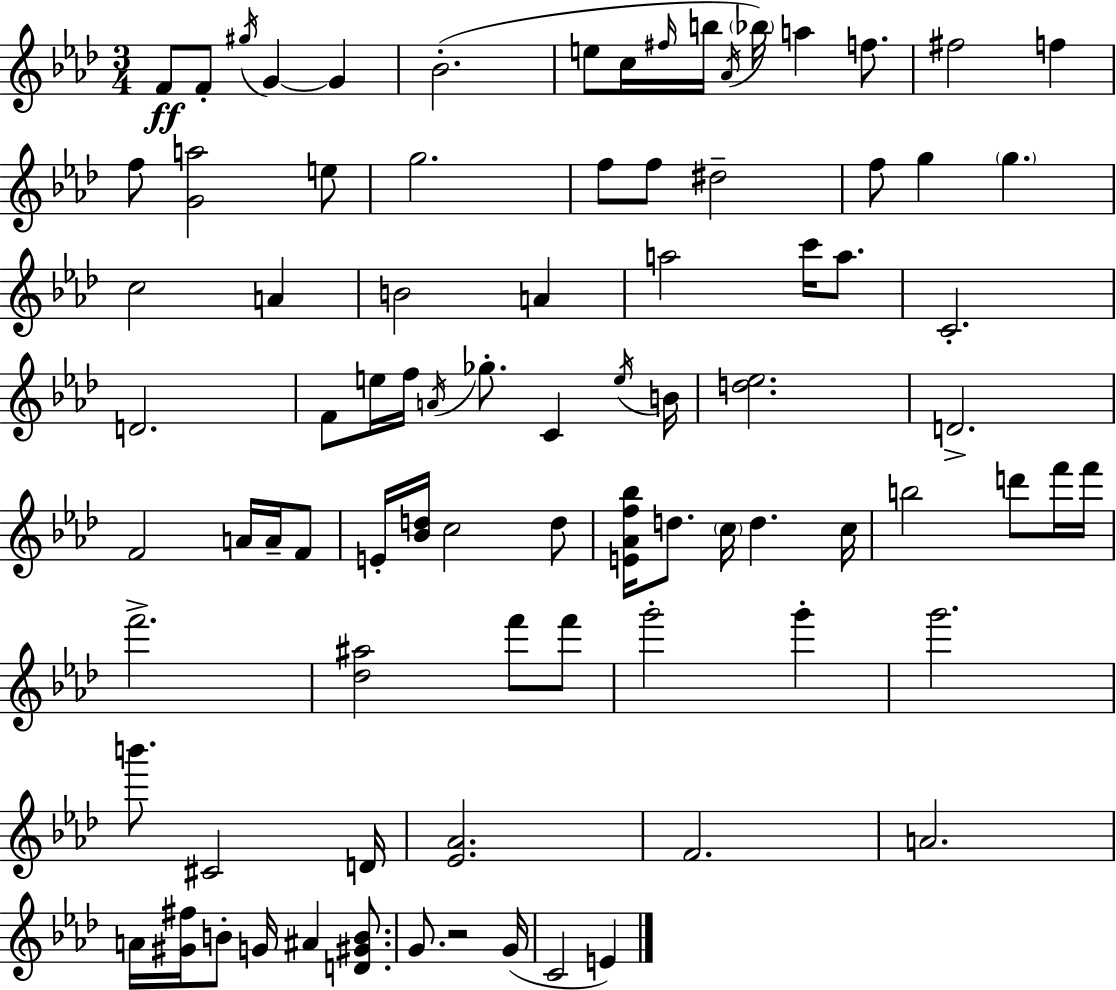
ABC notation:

X:1
T:
M:3/4
L:1/8
K:Fm
!ff!F .F {/^g/2} =G2- =G2 | (.B6 | =e c/2 {^f/2} =b/2 {/A/2} _b/2) =a2 =f3/2 | ^f4 =f2 |
f [G=a]4 =e | g6 | f f !tenuto!^d4 | f g2 g3 |
c4 =A2 | =B4 =A2 | =a4 c'/2 =a3/2 | .C6 |
=D6 | F =e/2 f/2 {/=A/2} ._g3/2 C2 {/=e/2} =B/2 | [=de]6 | !accent!=D6 |
F4 =A/2 !tenuto!=A/2 F | .=E/2 [B=d]/2 c4 =d | [=EAfb]/2 =d3/2 c/2 =d3 c/2 | =b4 =d' f'/2 f'/2 |
!accent!f'6 | [d^a]4 f' f' | .g'4 .g'2 | g'6 |
=b'3/2 ^C4 =D/2 | [EA]6 | F6 | =A6 |
=A/2 [^G^f]/2 .=B =G/2 ^A2 [=D^G=B]3/2 | G3/2 z4 (G/2 | C4 =E2) |]